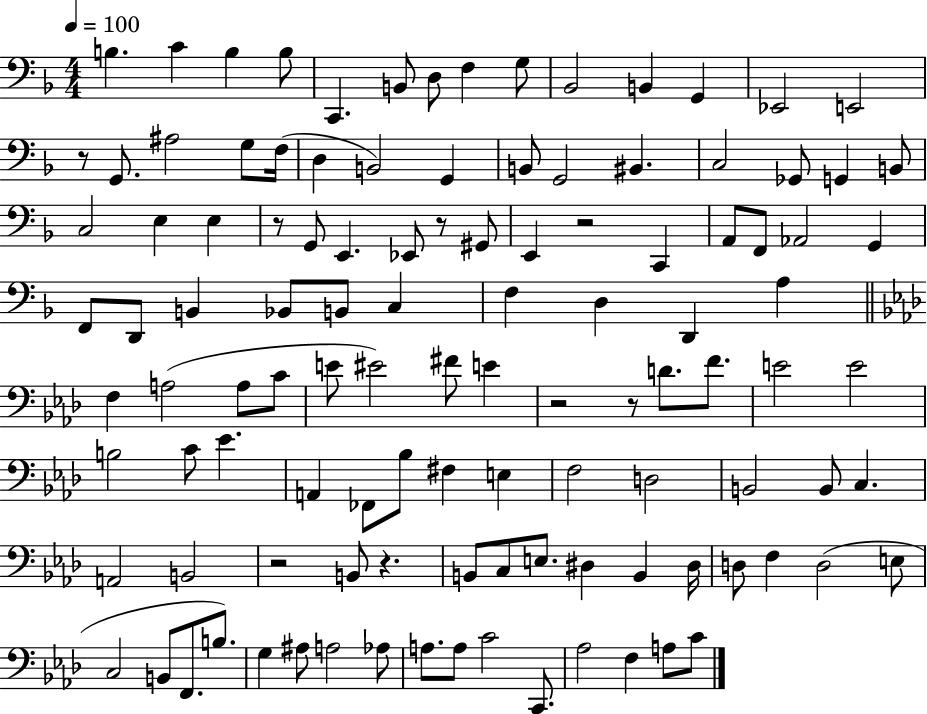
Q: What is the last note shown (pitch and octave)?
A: C4